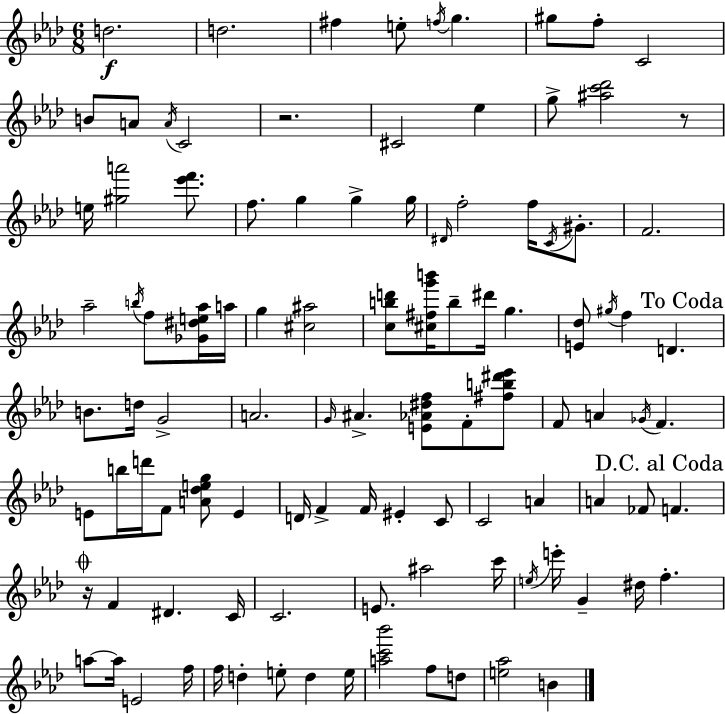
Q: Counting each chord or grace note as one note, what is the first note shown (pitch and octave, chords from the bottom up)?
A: D5